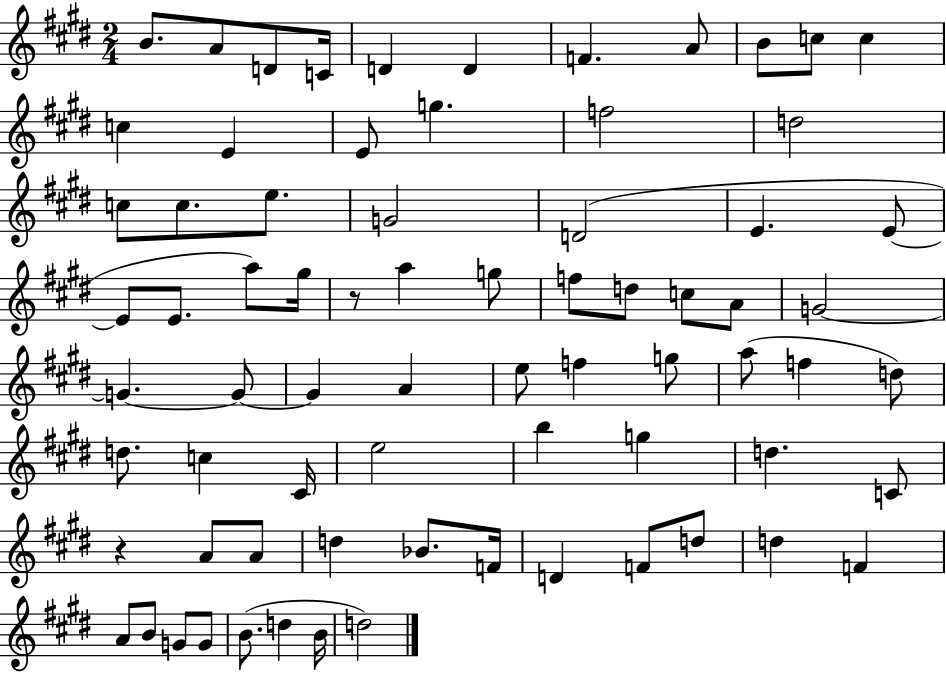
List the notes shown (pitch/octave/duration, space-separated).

B4/e. A4/e D4/e C4/s D4/q D4/q F4/q. A4/e B4/e C5/e C5/q C5/q E4/q E4/e G5/q. F5/h D5/h C5/e C5/e. E5/e. G4/h D4/h E4/q. E4/e E4/e E4/e. A5/e G#5/s R/e A5/q G5/e F5/e D5/e C5/e A4/e G4/h G4/q. G4/e G4/q A4/q E5/e F5/q G5/e A5/e F5/q D5/e D5/e. C5/q C#4/s E5/h B5/q G5/q D5/q. C4/e R/q A4/e A4/e D5/q Bb4/e. F4/s D4/q F4/e D5/e D5/q F4/q A4/e B4/e G4/e G4/e B4/e. D5/q B4/s D5/h